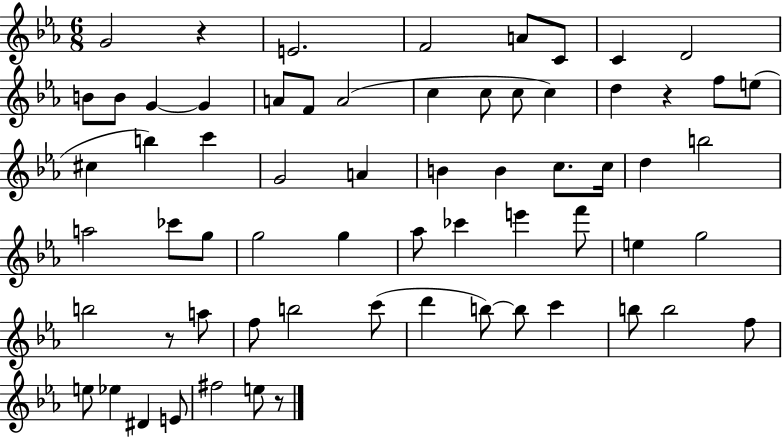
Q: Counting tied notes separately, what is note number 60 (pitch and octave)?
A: F#5